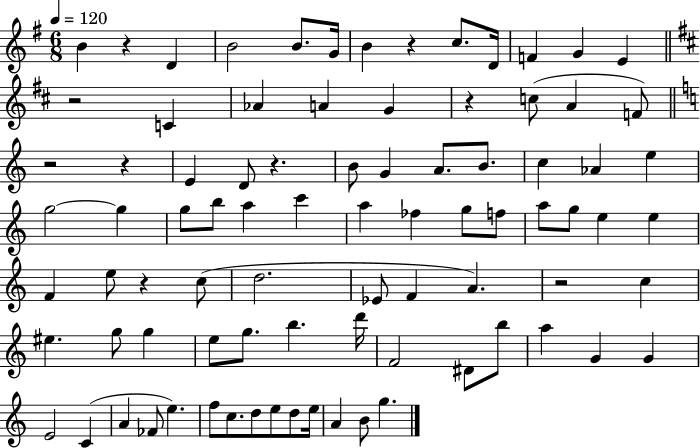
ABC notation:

X:1
T:
M:6/8
L:1/8
Q:1/4=120
K:G
B2 z2 D2 | B4 B3/2 G/2 | B2 z2 c3/2 D/2 | =F2 G2 E2 ||
K:D
z4 =C2 | _A2 =A2 G2 | z2 (=c A2 =F) ||
K:C
z4 z2 | E2 D z3 | B G2 A3/2 B3/2 | c2 _A2 e2 |
g4- g2 | g b a2 c'2 | a2 _f2 g =f | a g e2 e2 |
F2 e z2 (c | d6 | _E F2 A3) | z4 c2 |
^e3 g g2 | e g3/2 b3 d'/2 | F4 ^D b | a2 G2 G2 |
E4 (C2 | A2 _F e3) | f c3/2 d e d e/2 | A2 B g3 |]